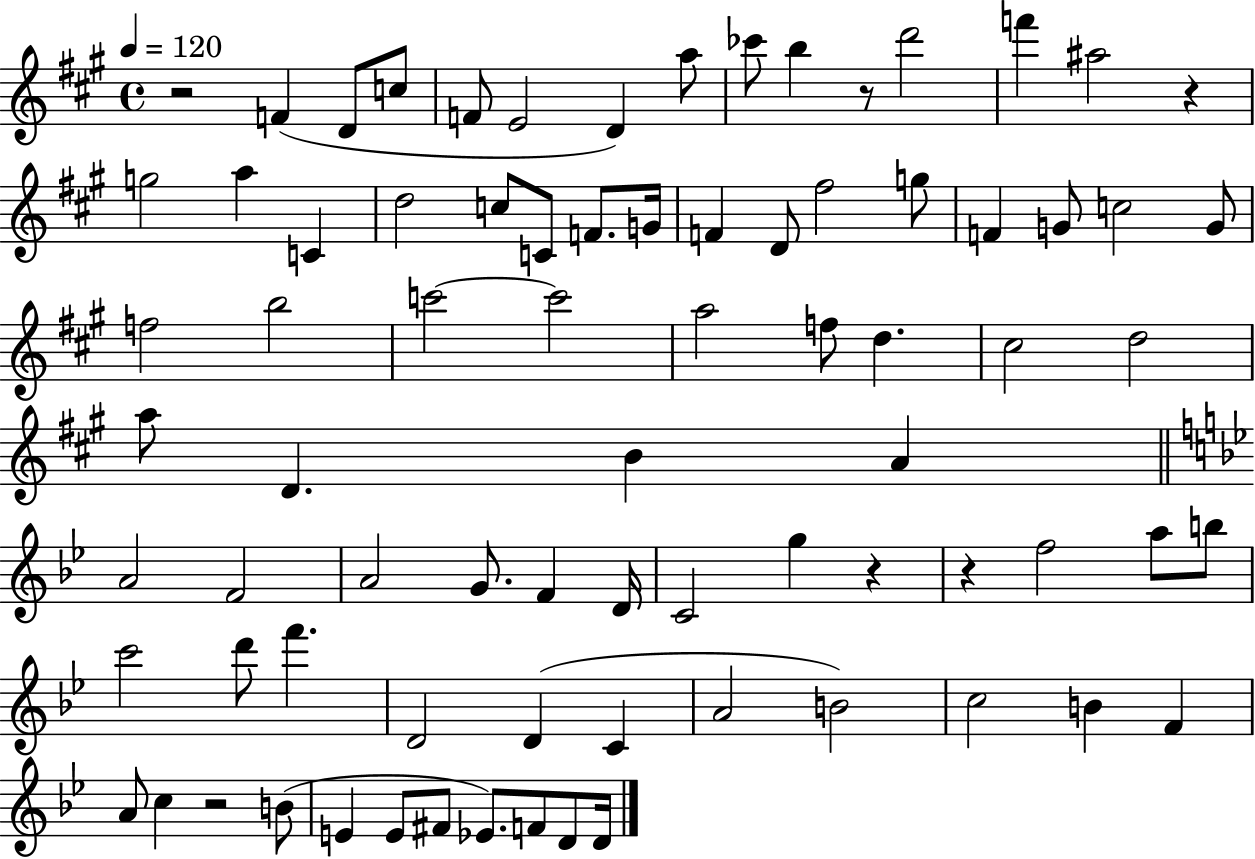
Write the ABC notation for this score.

X:1
T:
M:C
L:1/8
Q:1/4=120
K:A
z4 (=F2 D =c | =F E4 D2) a | _c' b2 z d'4 | =f'2 ^a4 z2 |
=g4 a2 =C2 | d4 =c =C =F3/2 =G/2 | =F2 D ^f4 =g | =F2 =G =c4 =G |
=f4 b4 | =c'4- =c'4 | a4 =f d3 | c4 d4 |
a D3 B2 A2 ||
K:Bb
A4 F4 | A4 G3/2 F2 D/2 | C4 g2 z2 | z2 f4 a =b |
c'4 d' f'3 | D4 (D2 C2 | A4 =B4) | c4 =B2 F2 |
A c2 z4 (=B | =E2 =E ^F _E3/2) =F D D/2 |]